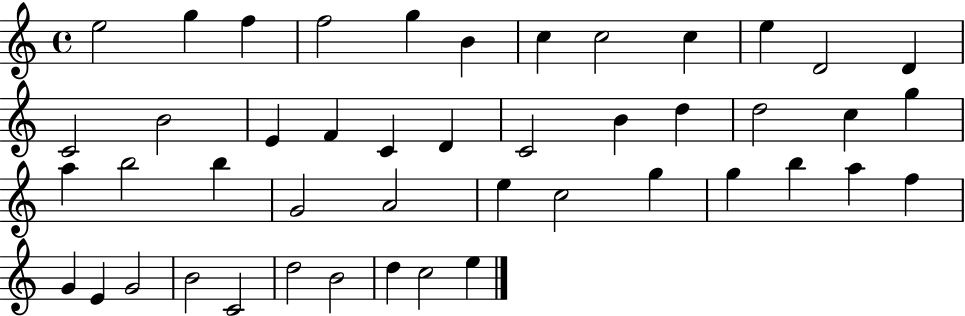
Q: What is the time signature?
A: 4/4